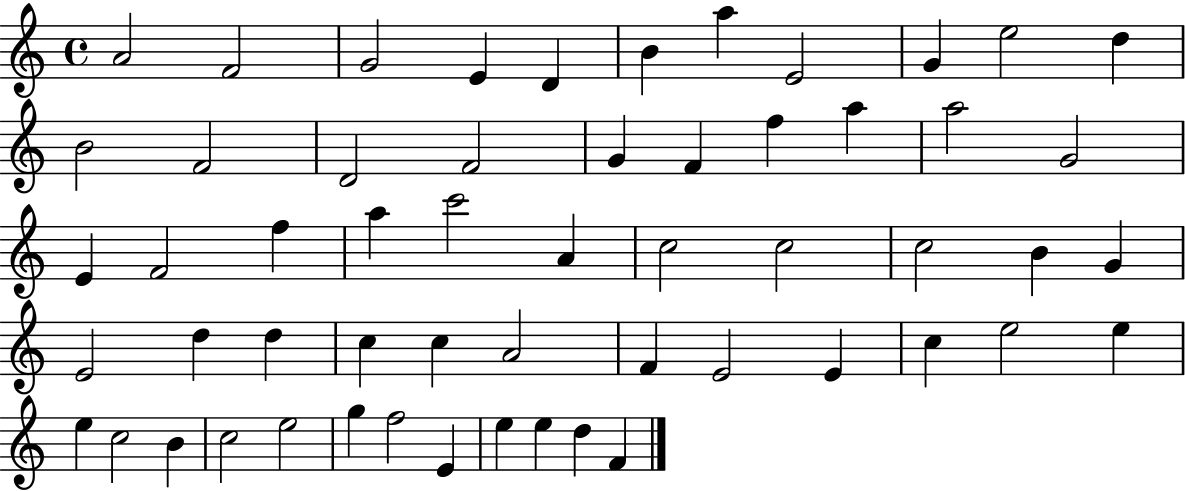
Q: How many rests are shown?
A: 0